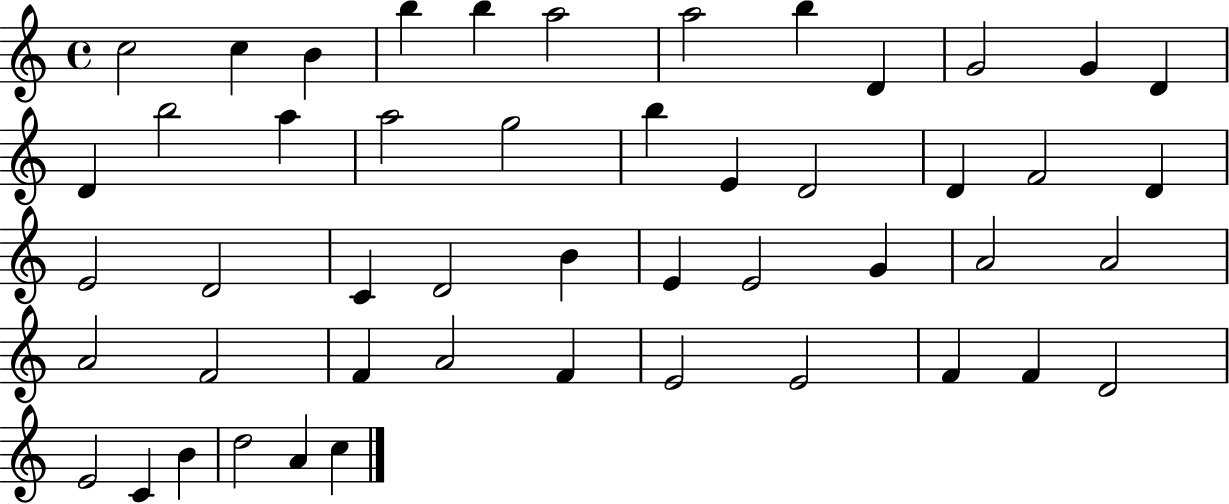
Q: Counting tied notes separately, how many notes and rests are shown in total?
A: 49